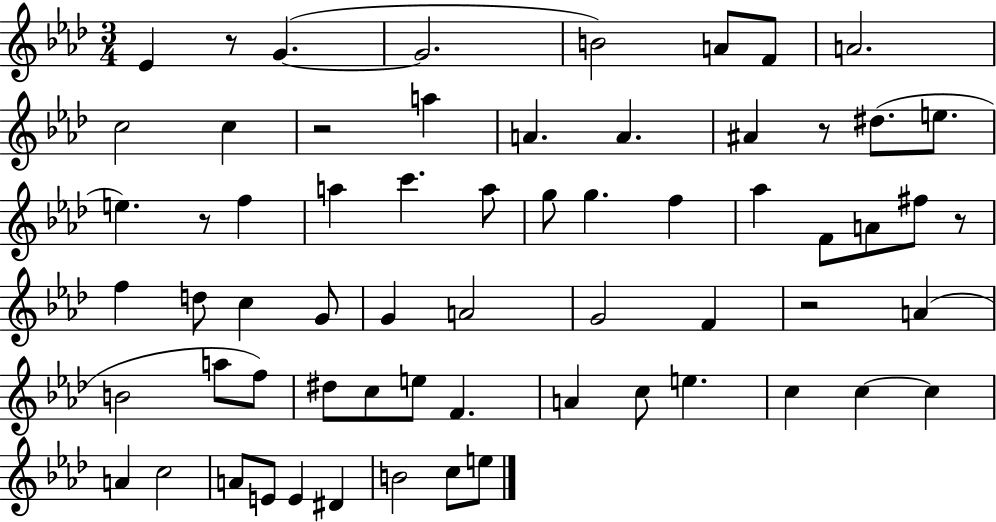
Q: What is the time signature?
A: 3/4